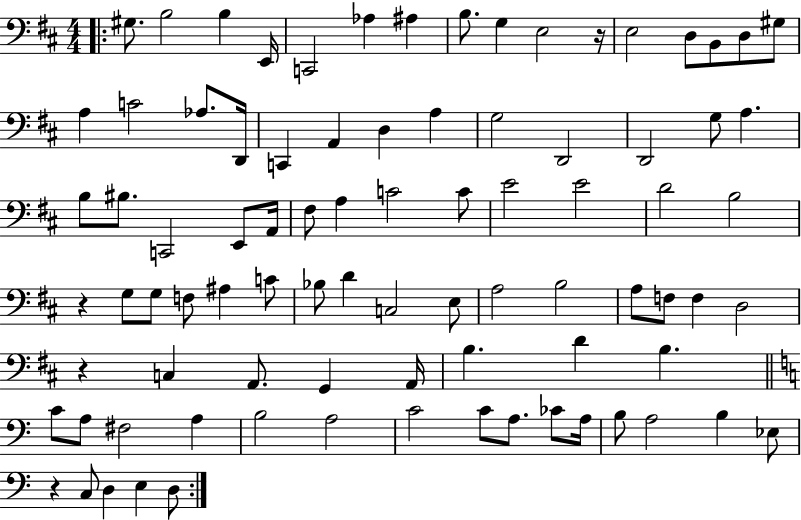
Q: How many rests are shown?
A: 4